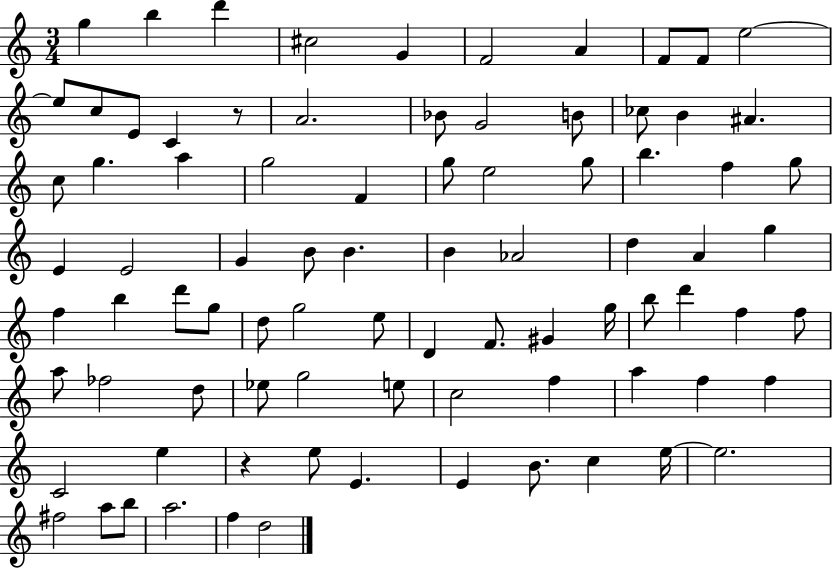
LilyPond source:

{
  \clef treble
  \numericTimeSignature
  \time 3/4
  \key c \major
  g''4 b''4 d'''4 | cis''2 g'4 | f'2 a'4 | f'8 f'8 e''2~ | \break e''8 c''8 e'8 c'4 r8 | a'2. | bes'8 g'2 b'8 | ces''8 b'4 ais'4. | \break c''8 g''4. a''4 | g''2 f'4 | g''8 e''2 g''8 | b''4. f''4 g''8 | \break e'4 e'2 | g'4 b'8 b'4. | b'4 aes'2 | d''4 a'4 g''4 | \break f''4 b''4 d'''8 g''8 | d''8 g''2 e''8 | d'4 f'8. gis'4 g''16 | b''8 d'''4 f''4 f''8 | \break a''8 fes''2 d''8 | ees''8 g''2 e''8 | c''2 f''4 | a''4 f''4 f''4 | \break c'2 e''4 | r4 e''8 e'4. | e'4 b'8. c''4 e''16~ | e''2. | \break fis''2 a''8 b''8 | a''2. | f''4 d''2 | \bar "|."
}